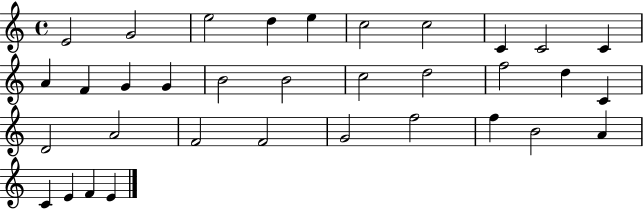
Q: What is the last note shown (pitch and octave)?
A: E4